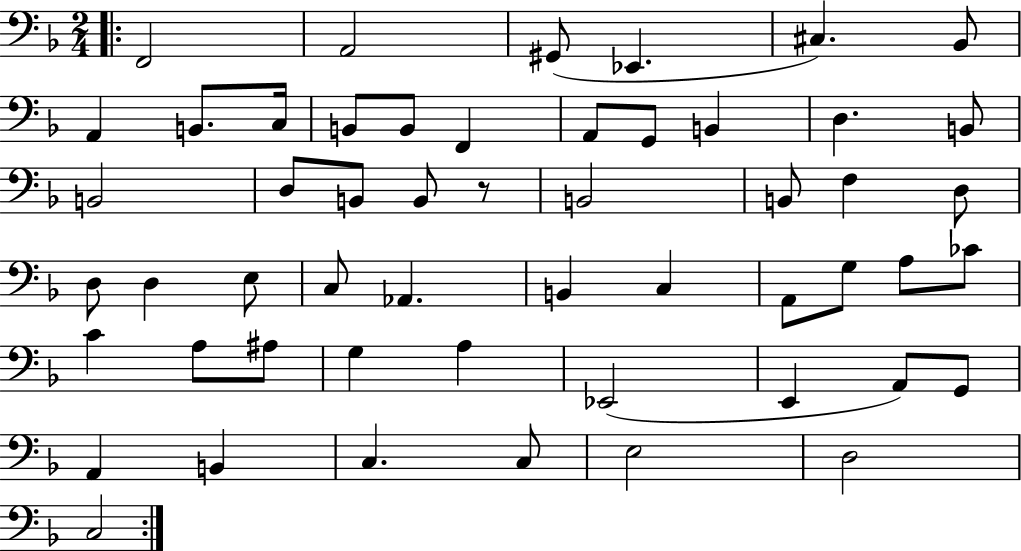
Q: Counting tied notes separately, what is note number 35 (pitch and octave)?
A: A3